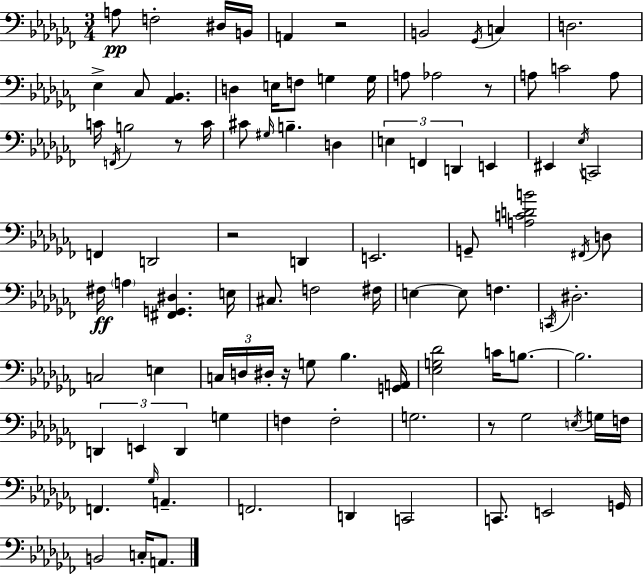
{
  \clef bass
  \numericTimeSignature
  \time 3/4
  \key aes \minor
  a8\pp f2-. dis16 b,16 | a,4 r2 | b,2 \acciaccatura { ges,16 } c4 | d2. | \break ees4-> ces8 <aes, bes,>4. | d4 e16 f8 g4 g16 | a8 aes2 r8 | a8 c'2 a8 | \break c'16 \acciaccatura { f,16 } b2 r8 c'16 | cis'8 \grace { gis16 } b4.-- d4 | \tuplet 3/2 { e4 f,4 d,4 } e,4 | eis,4 \acciaccatura { ees16 } c,2 | \break f,4 d,2 | r2 d,4 | e,2. | g,8-- <a c' d' b'>2 \acciaccatura { fis,16 } d8 | \break fis16\ff \parenthesize a4 <fis, g, dis>4. e16 | cis8. f2 fis16 | e4~ e8 f4. | \acciaccatura { c,16 } dis2.-. | \break c2 e4 | \tuplet 3/2 { c16 d16 dis16-. } r16 g8 bes4. <g, a,>16 | <ees g des'>2 c'16 b8.~ | b2. | \break \tuplet 3/2 { d,4 e,4 d,4 } g4 | f4 f2-. | g2. | r8 ges2 \acciaccatura { e16 } g16 f16 | \break f,4. \grace { ges16 } a,4.-- | f,2. | d,4 c,2 | c,8. e,2 g,16 | \break b,2 c16-. a,8. | \bar "|."
}